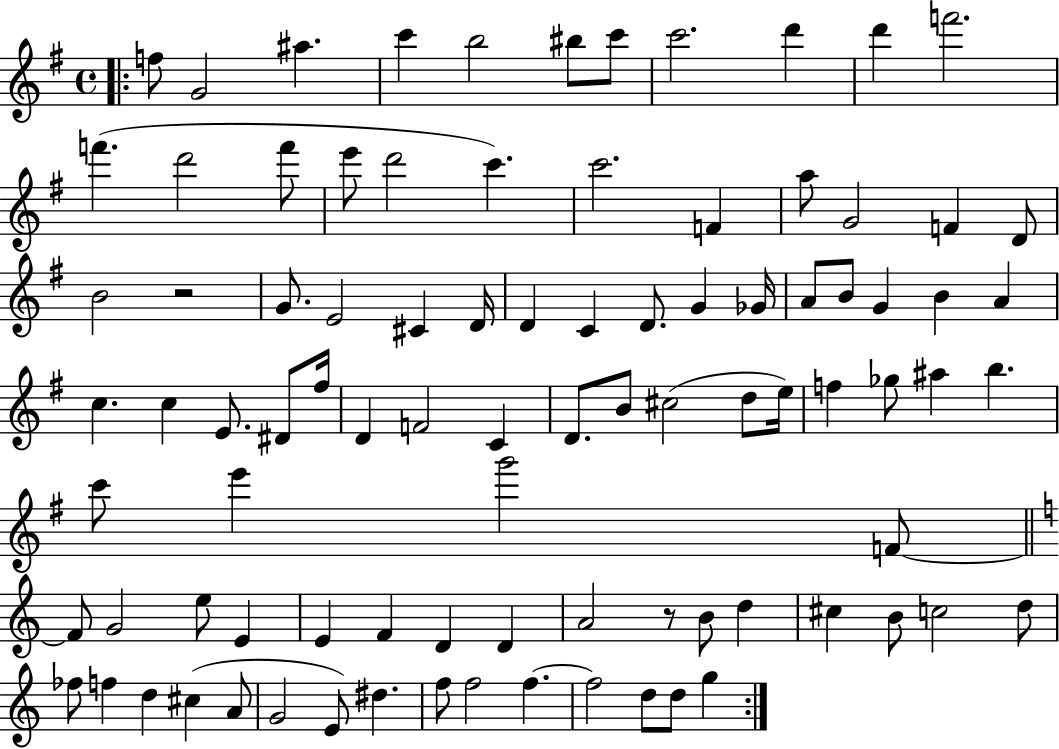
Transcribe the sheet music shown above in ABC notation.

X:1
T:
M:C
L:1/8
K:G
|: =f G4 ^a3 | c'2 b4 ^b c' | c'6 d'2 | d'2 =f'6 |
(=f'3 d'4 =f' | e' d'4 c'3) | c'6 =F2 | a G4 =F2 D |
B4 z4 | G3/2 E4 ^C2 D/2 | D2 C2 D3/2 G2 _G/2 | A B G2 B2 A2 |
c3 c2 E3/2 ^D f/2 | D2 =F4 C2 | D3/2 B (^c4 d e/2) | =f2 _g ^a2 b3 |
c' e'2 g'4 =F- ||
K:Am
F G4 e E2 | E2 F2 D2 D2 | A4 z B d2 | ^c2 B =c4 d |
_f =f2 d2 (^c2 A | G4 E) ^d3 | f f4 f3- | f4 d d g2 :|